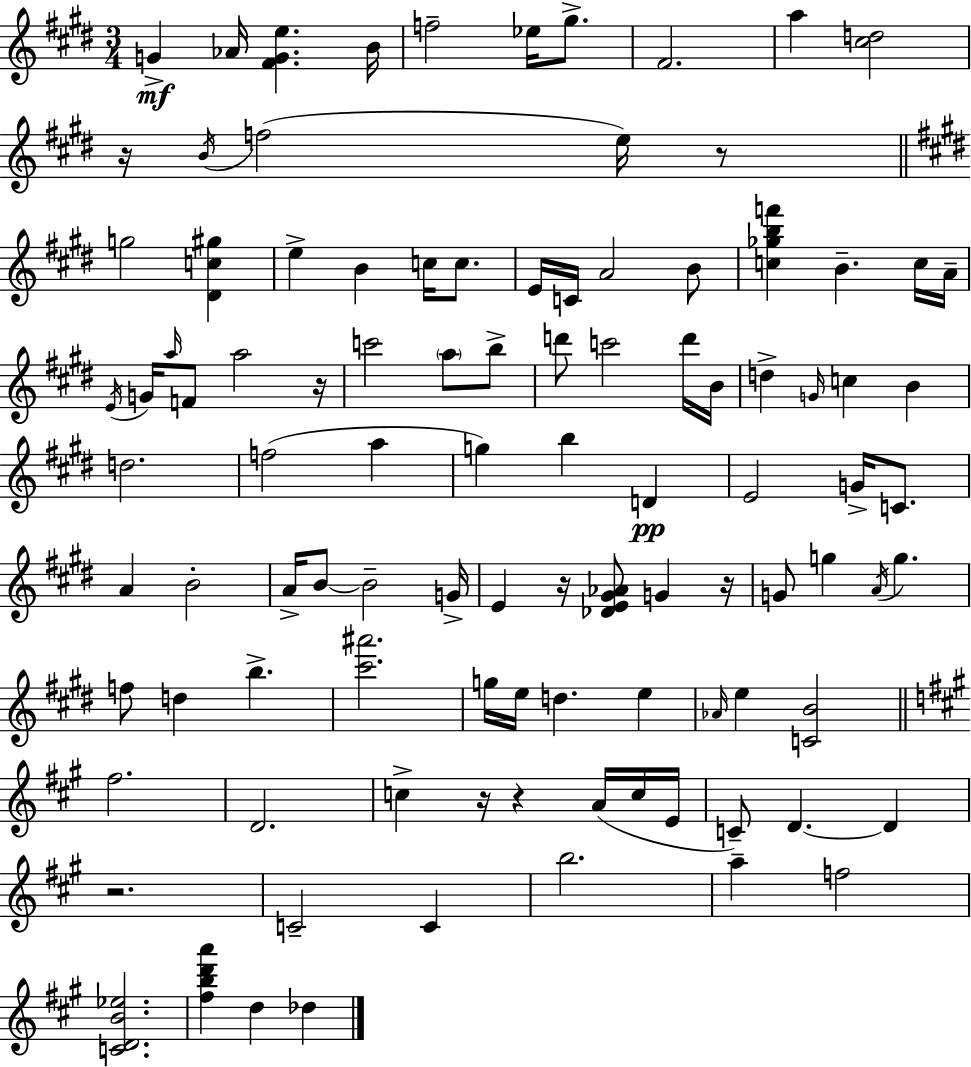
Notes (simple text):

G4/q Ab4/s [F#4,G4,E5]/q. B4/s F5/h Eb5/s G#5/e. F#4/h. A5/q [C#5,D5]/h R/s {B4/s} F5/h E5/s R/e G5/h [D#4,C5,G#5]/q E5/q B4/q C5/s C5/e. E4/s C4/s A4/h B4/e [C5,Gb5,B5,F6]/q B4/q. C5/s A4/s {E4/s} G4/s {A5/s} F4/e A5/h R/s C6/h A5/e B5/e D6/e C6/h D6/s B4/s D5/q {G4/s} C5/q B4/q D5/h. F5/h A5/q G5/q B5/q D4/q E4/h G4/s C4/e. A4/q B4/h A4/s B4/e B4/h G4/s E4/q R/s [Db4,E4,G#4,Ab4]/e G4/q R/s G4/e G5/q {A4/s} G5/q. F5/e D5/q B5/q. [C#6,A#6]/h. G5/s E5/s D5/q. E5/q {Ab4/s} E5/q [C4,B4]/h F#5/h. D4/h. C5/q R/s R/q A4/s C5/s E4/s C4/e D4/q. D4/q R/h. C4/h C4/q B5/h. A5/q F5/h [C4,D4,B4,Eb5]/h. [F#5,B5,D6,A6]/q D5/q Db5/q